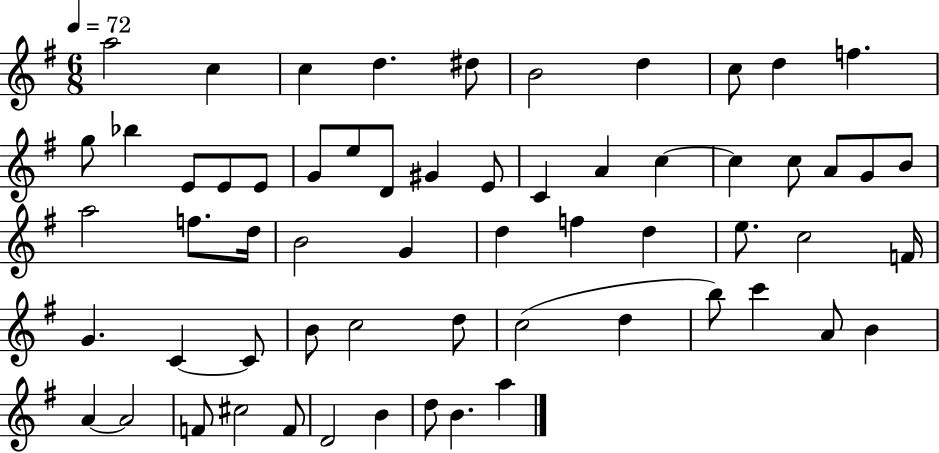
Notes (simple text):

A5/h C5/q C5/q D5/q. D#5/e B4/h D5/q C5/e D5/q F5/q. G5/e Bb5/q E4/e E4/e E4/e G4/e E5/e D4/e G#4/q E4/e C4/q A4/q C5/q C5/q C5/e A4/e G4/e B4/e A5/h F5/e. D5/s B4/h G4/q D5/q F5/q D5/q E5/e. C5/h F4/s G4/q. C4/q C4/e B4/e C5/h D5/e C5/h D5/q B5/e C6/q A4/e B4/q A4/q A4/h F4/e C#5/h F4/e D4/h B4/q D5/e B4/q. A5/q